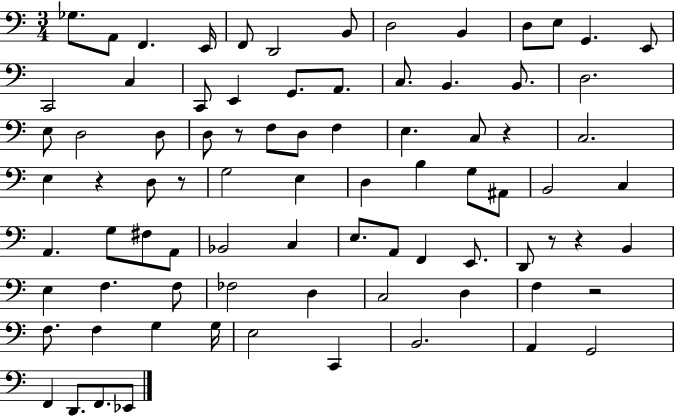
X:1
T:
M:3/4
L:1/8
K:C clef=bass
_G,3/2 A,, F,,3 E,,/2 | F,, D,,4 B,, | D,4 B,,2 | D, E, G,,3 E,, |
C,,4 C,2 | C,, E,,2 G,,3/2 A,,3/2 | C,3/2 B,,3 B,,3/2 | D,6 |
E, D,4 D, | D, z F, D, F,2 | E,3 C, z2 | C,6 |
E,2 z2 D, z | G,4 E,2 | D,2 B,2 G, ^A,, | B,,4 C,2 |
A,,3 G, ^F, A,, | _B,,4 C,2 | E,3/2 A,, F,,2 E,,3/2 | D,, z z2 B,,2 |
E,2 F,3 F, | _F,4 D,2 | C,4 D,2 | F,2 z4 |
F,3/2 F,2 G,2 G,/2 | E,4 C,,2 | B,,6 | A,,2 G,,4 |
F,,2 D,,3/2 F,,3/2 _E,, |]